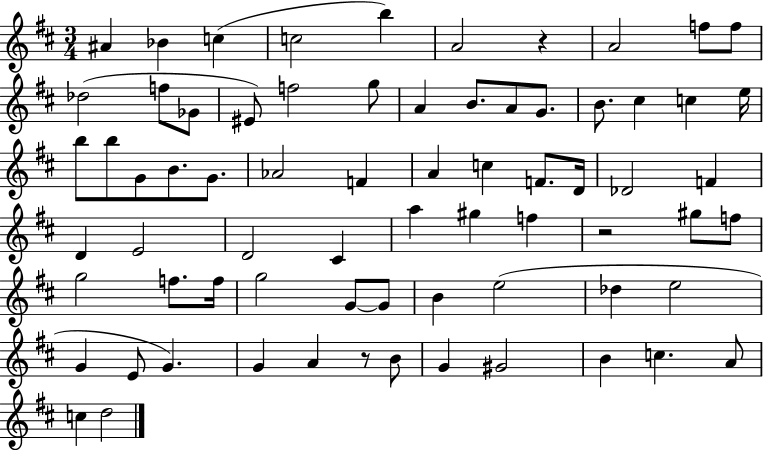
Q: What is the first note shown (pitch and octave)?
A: A#4